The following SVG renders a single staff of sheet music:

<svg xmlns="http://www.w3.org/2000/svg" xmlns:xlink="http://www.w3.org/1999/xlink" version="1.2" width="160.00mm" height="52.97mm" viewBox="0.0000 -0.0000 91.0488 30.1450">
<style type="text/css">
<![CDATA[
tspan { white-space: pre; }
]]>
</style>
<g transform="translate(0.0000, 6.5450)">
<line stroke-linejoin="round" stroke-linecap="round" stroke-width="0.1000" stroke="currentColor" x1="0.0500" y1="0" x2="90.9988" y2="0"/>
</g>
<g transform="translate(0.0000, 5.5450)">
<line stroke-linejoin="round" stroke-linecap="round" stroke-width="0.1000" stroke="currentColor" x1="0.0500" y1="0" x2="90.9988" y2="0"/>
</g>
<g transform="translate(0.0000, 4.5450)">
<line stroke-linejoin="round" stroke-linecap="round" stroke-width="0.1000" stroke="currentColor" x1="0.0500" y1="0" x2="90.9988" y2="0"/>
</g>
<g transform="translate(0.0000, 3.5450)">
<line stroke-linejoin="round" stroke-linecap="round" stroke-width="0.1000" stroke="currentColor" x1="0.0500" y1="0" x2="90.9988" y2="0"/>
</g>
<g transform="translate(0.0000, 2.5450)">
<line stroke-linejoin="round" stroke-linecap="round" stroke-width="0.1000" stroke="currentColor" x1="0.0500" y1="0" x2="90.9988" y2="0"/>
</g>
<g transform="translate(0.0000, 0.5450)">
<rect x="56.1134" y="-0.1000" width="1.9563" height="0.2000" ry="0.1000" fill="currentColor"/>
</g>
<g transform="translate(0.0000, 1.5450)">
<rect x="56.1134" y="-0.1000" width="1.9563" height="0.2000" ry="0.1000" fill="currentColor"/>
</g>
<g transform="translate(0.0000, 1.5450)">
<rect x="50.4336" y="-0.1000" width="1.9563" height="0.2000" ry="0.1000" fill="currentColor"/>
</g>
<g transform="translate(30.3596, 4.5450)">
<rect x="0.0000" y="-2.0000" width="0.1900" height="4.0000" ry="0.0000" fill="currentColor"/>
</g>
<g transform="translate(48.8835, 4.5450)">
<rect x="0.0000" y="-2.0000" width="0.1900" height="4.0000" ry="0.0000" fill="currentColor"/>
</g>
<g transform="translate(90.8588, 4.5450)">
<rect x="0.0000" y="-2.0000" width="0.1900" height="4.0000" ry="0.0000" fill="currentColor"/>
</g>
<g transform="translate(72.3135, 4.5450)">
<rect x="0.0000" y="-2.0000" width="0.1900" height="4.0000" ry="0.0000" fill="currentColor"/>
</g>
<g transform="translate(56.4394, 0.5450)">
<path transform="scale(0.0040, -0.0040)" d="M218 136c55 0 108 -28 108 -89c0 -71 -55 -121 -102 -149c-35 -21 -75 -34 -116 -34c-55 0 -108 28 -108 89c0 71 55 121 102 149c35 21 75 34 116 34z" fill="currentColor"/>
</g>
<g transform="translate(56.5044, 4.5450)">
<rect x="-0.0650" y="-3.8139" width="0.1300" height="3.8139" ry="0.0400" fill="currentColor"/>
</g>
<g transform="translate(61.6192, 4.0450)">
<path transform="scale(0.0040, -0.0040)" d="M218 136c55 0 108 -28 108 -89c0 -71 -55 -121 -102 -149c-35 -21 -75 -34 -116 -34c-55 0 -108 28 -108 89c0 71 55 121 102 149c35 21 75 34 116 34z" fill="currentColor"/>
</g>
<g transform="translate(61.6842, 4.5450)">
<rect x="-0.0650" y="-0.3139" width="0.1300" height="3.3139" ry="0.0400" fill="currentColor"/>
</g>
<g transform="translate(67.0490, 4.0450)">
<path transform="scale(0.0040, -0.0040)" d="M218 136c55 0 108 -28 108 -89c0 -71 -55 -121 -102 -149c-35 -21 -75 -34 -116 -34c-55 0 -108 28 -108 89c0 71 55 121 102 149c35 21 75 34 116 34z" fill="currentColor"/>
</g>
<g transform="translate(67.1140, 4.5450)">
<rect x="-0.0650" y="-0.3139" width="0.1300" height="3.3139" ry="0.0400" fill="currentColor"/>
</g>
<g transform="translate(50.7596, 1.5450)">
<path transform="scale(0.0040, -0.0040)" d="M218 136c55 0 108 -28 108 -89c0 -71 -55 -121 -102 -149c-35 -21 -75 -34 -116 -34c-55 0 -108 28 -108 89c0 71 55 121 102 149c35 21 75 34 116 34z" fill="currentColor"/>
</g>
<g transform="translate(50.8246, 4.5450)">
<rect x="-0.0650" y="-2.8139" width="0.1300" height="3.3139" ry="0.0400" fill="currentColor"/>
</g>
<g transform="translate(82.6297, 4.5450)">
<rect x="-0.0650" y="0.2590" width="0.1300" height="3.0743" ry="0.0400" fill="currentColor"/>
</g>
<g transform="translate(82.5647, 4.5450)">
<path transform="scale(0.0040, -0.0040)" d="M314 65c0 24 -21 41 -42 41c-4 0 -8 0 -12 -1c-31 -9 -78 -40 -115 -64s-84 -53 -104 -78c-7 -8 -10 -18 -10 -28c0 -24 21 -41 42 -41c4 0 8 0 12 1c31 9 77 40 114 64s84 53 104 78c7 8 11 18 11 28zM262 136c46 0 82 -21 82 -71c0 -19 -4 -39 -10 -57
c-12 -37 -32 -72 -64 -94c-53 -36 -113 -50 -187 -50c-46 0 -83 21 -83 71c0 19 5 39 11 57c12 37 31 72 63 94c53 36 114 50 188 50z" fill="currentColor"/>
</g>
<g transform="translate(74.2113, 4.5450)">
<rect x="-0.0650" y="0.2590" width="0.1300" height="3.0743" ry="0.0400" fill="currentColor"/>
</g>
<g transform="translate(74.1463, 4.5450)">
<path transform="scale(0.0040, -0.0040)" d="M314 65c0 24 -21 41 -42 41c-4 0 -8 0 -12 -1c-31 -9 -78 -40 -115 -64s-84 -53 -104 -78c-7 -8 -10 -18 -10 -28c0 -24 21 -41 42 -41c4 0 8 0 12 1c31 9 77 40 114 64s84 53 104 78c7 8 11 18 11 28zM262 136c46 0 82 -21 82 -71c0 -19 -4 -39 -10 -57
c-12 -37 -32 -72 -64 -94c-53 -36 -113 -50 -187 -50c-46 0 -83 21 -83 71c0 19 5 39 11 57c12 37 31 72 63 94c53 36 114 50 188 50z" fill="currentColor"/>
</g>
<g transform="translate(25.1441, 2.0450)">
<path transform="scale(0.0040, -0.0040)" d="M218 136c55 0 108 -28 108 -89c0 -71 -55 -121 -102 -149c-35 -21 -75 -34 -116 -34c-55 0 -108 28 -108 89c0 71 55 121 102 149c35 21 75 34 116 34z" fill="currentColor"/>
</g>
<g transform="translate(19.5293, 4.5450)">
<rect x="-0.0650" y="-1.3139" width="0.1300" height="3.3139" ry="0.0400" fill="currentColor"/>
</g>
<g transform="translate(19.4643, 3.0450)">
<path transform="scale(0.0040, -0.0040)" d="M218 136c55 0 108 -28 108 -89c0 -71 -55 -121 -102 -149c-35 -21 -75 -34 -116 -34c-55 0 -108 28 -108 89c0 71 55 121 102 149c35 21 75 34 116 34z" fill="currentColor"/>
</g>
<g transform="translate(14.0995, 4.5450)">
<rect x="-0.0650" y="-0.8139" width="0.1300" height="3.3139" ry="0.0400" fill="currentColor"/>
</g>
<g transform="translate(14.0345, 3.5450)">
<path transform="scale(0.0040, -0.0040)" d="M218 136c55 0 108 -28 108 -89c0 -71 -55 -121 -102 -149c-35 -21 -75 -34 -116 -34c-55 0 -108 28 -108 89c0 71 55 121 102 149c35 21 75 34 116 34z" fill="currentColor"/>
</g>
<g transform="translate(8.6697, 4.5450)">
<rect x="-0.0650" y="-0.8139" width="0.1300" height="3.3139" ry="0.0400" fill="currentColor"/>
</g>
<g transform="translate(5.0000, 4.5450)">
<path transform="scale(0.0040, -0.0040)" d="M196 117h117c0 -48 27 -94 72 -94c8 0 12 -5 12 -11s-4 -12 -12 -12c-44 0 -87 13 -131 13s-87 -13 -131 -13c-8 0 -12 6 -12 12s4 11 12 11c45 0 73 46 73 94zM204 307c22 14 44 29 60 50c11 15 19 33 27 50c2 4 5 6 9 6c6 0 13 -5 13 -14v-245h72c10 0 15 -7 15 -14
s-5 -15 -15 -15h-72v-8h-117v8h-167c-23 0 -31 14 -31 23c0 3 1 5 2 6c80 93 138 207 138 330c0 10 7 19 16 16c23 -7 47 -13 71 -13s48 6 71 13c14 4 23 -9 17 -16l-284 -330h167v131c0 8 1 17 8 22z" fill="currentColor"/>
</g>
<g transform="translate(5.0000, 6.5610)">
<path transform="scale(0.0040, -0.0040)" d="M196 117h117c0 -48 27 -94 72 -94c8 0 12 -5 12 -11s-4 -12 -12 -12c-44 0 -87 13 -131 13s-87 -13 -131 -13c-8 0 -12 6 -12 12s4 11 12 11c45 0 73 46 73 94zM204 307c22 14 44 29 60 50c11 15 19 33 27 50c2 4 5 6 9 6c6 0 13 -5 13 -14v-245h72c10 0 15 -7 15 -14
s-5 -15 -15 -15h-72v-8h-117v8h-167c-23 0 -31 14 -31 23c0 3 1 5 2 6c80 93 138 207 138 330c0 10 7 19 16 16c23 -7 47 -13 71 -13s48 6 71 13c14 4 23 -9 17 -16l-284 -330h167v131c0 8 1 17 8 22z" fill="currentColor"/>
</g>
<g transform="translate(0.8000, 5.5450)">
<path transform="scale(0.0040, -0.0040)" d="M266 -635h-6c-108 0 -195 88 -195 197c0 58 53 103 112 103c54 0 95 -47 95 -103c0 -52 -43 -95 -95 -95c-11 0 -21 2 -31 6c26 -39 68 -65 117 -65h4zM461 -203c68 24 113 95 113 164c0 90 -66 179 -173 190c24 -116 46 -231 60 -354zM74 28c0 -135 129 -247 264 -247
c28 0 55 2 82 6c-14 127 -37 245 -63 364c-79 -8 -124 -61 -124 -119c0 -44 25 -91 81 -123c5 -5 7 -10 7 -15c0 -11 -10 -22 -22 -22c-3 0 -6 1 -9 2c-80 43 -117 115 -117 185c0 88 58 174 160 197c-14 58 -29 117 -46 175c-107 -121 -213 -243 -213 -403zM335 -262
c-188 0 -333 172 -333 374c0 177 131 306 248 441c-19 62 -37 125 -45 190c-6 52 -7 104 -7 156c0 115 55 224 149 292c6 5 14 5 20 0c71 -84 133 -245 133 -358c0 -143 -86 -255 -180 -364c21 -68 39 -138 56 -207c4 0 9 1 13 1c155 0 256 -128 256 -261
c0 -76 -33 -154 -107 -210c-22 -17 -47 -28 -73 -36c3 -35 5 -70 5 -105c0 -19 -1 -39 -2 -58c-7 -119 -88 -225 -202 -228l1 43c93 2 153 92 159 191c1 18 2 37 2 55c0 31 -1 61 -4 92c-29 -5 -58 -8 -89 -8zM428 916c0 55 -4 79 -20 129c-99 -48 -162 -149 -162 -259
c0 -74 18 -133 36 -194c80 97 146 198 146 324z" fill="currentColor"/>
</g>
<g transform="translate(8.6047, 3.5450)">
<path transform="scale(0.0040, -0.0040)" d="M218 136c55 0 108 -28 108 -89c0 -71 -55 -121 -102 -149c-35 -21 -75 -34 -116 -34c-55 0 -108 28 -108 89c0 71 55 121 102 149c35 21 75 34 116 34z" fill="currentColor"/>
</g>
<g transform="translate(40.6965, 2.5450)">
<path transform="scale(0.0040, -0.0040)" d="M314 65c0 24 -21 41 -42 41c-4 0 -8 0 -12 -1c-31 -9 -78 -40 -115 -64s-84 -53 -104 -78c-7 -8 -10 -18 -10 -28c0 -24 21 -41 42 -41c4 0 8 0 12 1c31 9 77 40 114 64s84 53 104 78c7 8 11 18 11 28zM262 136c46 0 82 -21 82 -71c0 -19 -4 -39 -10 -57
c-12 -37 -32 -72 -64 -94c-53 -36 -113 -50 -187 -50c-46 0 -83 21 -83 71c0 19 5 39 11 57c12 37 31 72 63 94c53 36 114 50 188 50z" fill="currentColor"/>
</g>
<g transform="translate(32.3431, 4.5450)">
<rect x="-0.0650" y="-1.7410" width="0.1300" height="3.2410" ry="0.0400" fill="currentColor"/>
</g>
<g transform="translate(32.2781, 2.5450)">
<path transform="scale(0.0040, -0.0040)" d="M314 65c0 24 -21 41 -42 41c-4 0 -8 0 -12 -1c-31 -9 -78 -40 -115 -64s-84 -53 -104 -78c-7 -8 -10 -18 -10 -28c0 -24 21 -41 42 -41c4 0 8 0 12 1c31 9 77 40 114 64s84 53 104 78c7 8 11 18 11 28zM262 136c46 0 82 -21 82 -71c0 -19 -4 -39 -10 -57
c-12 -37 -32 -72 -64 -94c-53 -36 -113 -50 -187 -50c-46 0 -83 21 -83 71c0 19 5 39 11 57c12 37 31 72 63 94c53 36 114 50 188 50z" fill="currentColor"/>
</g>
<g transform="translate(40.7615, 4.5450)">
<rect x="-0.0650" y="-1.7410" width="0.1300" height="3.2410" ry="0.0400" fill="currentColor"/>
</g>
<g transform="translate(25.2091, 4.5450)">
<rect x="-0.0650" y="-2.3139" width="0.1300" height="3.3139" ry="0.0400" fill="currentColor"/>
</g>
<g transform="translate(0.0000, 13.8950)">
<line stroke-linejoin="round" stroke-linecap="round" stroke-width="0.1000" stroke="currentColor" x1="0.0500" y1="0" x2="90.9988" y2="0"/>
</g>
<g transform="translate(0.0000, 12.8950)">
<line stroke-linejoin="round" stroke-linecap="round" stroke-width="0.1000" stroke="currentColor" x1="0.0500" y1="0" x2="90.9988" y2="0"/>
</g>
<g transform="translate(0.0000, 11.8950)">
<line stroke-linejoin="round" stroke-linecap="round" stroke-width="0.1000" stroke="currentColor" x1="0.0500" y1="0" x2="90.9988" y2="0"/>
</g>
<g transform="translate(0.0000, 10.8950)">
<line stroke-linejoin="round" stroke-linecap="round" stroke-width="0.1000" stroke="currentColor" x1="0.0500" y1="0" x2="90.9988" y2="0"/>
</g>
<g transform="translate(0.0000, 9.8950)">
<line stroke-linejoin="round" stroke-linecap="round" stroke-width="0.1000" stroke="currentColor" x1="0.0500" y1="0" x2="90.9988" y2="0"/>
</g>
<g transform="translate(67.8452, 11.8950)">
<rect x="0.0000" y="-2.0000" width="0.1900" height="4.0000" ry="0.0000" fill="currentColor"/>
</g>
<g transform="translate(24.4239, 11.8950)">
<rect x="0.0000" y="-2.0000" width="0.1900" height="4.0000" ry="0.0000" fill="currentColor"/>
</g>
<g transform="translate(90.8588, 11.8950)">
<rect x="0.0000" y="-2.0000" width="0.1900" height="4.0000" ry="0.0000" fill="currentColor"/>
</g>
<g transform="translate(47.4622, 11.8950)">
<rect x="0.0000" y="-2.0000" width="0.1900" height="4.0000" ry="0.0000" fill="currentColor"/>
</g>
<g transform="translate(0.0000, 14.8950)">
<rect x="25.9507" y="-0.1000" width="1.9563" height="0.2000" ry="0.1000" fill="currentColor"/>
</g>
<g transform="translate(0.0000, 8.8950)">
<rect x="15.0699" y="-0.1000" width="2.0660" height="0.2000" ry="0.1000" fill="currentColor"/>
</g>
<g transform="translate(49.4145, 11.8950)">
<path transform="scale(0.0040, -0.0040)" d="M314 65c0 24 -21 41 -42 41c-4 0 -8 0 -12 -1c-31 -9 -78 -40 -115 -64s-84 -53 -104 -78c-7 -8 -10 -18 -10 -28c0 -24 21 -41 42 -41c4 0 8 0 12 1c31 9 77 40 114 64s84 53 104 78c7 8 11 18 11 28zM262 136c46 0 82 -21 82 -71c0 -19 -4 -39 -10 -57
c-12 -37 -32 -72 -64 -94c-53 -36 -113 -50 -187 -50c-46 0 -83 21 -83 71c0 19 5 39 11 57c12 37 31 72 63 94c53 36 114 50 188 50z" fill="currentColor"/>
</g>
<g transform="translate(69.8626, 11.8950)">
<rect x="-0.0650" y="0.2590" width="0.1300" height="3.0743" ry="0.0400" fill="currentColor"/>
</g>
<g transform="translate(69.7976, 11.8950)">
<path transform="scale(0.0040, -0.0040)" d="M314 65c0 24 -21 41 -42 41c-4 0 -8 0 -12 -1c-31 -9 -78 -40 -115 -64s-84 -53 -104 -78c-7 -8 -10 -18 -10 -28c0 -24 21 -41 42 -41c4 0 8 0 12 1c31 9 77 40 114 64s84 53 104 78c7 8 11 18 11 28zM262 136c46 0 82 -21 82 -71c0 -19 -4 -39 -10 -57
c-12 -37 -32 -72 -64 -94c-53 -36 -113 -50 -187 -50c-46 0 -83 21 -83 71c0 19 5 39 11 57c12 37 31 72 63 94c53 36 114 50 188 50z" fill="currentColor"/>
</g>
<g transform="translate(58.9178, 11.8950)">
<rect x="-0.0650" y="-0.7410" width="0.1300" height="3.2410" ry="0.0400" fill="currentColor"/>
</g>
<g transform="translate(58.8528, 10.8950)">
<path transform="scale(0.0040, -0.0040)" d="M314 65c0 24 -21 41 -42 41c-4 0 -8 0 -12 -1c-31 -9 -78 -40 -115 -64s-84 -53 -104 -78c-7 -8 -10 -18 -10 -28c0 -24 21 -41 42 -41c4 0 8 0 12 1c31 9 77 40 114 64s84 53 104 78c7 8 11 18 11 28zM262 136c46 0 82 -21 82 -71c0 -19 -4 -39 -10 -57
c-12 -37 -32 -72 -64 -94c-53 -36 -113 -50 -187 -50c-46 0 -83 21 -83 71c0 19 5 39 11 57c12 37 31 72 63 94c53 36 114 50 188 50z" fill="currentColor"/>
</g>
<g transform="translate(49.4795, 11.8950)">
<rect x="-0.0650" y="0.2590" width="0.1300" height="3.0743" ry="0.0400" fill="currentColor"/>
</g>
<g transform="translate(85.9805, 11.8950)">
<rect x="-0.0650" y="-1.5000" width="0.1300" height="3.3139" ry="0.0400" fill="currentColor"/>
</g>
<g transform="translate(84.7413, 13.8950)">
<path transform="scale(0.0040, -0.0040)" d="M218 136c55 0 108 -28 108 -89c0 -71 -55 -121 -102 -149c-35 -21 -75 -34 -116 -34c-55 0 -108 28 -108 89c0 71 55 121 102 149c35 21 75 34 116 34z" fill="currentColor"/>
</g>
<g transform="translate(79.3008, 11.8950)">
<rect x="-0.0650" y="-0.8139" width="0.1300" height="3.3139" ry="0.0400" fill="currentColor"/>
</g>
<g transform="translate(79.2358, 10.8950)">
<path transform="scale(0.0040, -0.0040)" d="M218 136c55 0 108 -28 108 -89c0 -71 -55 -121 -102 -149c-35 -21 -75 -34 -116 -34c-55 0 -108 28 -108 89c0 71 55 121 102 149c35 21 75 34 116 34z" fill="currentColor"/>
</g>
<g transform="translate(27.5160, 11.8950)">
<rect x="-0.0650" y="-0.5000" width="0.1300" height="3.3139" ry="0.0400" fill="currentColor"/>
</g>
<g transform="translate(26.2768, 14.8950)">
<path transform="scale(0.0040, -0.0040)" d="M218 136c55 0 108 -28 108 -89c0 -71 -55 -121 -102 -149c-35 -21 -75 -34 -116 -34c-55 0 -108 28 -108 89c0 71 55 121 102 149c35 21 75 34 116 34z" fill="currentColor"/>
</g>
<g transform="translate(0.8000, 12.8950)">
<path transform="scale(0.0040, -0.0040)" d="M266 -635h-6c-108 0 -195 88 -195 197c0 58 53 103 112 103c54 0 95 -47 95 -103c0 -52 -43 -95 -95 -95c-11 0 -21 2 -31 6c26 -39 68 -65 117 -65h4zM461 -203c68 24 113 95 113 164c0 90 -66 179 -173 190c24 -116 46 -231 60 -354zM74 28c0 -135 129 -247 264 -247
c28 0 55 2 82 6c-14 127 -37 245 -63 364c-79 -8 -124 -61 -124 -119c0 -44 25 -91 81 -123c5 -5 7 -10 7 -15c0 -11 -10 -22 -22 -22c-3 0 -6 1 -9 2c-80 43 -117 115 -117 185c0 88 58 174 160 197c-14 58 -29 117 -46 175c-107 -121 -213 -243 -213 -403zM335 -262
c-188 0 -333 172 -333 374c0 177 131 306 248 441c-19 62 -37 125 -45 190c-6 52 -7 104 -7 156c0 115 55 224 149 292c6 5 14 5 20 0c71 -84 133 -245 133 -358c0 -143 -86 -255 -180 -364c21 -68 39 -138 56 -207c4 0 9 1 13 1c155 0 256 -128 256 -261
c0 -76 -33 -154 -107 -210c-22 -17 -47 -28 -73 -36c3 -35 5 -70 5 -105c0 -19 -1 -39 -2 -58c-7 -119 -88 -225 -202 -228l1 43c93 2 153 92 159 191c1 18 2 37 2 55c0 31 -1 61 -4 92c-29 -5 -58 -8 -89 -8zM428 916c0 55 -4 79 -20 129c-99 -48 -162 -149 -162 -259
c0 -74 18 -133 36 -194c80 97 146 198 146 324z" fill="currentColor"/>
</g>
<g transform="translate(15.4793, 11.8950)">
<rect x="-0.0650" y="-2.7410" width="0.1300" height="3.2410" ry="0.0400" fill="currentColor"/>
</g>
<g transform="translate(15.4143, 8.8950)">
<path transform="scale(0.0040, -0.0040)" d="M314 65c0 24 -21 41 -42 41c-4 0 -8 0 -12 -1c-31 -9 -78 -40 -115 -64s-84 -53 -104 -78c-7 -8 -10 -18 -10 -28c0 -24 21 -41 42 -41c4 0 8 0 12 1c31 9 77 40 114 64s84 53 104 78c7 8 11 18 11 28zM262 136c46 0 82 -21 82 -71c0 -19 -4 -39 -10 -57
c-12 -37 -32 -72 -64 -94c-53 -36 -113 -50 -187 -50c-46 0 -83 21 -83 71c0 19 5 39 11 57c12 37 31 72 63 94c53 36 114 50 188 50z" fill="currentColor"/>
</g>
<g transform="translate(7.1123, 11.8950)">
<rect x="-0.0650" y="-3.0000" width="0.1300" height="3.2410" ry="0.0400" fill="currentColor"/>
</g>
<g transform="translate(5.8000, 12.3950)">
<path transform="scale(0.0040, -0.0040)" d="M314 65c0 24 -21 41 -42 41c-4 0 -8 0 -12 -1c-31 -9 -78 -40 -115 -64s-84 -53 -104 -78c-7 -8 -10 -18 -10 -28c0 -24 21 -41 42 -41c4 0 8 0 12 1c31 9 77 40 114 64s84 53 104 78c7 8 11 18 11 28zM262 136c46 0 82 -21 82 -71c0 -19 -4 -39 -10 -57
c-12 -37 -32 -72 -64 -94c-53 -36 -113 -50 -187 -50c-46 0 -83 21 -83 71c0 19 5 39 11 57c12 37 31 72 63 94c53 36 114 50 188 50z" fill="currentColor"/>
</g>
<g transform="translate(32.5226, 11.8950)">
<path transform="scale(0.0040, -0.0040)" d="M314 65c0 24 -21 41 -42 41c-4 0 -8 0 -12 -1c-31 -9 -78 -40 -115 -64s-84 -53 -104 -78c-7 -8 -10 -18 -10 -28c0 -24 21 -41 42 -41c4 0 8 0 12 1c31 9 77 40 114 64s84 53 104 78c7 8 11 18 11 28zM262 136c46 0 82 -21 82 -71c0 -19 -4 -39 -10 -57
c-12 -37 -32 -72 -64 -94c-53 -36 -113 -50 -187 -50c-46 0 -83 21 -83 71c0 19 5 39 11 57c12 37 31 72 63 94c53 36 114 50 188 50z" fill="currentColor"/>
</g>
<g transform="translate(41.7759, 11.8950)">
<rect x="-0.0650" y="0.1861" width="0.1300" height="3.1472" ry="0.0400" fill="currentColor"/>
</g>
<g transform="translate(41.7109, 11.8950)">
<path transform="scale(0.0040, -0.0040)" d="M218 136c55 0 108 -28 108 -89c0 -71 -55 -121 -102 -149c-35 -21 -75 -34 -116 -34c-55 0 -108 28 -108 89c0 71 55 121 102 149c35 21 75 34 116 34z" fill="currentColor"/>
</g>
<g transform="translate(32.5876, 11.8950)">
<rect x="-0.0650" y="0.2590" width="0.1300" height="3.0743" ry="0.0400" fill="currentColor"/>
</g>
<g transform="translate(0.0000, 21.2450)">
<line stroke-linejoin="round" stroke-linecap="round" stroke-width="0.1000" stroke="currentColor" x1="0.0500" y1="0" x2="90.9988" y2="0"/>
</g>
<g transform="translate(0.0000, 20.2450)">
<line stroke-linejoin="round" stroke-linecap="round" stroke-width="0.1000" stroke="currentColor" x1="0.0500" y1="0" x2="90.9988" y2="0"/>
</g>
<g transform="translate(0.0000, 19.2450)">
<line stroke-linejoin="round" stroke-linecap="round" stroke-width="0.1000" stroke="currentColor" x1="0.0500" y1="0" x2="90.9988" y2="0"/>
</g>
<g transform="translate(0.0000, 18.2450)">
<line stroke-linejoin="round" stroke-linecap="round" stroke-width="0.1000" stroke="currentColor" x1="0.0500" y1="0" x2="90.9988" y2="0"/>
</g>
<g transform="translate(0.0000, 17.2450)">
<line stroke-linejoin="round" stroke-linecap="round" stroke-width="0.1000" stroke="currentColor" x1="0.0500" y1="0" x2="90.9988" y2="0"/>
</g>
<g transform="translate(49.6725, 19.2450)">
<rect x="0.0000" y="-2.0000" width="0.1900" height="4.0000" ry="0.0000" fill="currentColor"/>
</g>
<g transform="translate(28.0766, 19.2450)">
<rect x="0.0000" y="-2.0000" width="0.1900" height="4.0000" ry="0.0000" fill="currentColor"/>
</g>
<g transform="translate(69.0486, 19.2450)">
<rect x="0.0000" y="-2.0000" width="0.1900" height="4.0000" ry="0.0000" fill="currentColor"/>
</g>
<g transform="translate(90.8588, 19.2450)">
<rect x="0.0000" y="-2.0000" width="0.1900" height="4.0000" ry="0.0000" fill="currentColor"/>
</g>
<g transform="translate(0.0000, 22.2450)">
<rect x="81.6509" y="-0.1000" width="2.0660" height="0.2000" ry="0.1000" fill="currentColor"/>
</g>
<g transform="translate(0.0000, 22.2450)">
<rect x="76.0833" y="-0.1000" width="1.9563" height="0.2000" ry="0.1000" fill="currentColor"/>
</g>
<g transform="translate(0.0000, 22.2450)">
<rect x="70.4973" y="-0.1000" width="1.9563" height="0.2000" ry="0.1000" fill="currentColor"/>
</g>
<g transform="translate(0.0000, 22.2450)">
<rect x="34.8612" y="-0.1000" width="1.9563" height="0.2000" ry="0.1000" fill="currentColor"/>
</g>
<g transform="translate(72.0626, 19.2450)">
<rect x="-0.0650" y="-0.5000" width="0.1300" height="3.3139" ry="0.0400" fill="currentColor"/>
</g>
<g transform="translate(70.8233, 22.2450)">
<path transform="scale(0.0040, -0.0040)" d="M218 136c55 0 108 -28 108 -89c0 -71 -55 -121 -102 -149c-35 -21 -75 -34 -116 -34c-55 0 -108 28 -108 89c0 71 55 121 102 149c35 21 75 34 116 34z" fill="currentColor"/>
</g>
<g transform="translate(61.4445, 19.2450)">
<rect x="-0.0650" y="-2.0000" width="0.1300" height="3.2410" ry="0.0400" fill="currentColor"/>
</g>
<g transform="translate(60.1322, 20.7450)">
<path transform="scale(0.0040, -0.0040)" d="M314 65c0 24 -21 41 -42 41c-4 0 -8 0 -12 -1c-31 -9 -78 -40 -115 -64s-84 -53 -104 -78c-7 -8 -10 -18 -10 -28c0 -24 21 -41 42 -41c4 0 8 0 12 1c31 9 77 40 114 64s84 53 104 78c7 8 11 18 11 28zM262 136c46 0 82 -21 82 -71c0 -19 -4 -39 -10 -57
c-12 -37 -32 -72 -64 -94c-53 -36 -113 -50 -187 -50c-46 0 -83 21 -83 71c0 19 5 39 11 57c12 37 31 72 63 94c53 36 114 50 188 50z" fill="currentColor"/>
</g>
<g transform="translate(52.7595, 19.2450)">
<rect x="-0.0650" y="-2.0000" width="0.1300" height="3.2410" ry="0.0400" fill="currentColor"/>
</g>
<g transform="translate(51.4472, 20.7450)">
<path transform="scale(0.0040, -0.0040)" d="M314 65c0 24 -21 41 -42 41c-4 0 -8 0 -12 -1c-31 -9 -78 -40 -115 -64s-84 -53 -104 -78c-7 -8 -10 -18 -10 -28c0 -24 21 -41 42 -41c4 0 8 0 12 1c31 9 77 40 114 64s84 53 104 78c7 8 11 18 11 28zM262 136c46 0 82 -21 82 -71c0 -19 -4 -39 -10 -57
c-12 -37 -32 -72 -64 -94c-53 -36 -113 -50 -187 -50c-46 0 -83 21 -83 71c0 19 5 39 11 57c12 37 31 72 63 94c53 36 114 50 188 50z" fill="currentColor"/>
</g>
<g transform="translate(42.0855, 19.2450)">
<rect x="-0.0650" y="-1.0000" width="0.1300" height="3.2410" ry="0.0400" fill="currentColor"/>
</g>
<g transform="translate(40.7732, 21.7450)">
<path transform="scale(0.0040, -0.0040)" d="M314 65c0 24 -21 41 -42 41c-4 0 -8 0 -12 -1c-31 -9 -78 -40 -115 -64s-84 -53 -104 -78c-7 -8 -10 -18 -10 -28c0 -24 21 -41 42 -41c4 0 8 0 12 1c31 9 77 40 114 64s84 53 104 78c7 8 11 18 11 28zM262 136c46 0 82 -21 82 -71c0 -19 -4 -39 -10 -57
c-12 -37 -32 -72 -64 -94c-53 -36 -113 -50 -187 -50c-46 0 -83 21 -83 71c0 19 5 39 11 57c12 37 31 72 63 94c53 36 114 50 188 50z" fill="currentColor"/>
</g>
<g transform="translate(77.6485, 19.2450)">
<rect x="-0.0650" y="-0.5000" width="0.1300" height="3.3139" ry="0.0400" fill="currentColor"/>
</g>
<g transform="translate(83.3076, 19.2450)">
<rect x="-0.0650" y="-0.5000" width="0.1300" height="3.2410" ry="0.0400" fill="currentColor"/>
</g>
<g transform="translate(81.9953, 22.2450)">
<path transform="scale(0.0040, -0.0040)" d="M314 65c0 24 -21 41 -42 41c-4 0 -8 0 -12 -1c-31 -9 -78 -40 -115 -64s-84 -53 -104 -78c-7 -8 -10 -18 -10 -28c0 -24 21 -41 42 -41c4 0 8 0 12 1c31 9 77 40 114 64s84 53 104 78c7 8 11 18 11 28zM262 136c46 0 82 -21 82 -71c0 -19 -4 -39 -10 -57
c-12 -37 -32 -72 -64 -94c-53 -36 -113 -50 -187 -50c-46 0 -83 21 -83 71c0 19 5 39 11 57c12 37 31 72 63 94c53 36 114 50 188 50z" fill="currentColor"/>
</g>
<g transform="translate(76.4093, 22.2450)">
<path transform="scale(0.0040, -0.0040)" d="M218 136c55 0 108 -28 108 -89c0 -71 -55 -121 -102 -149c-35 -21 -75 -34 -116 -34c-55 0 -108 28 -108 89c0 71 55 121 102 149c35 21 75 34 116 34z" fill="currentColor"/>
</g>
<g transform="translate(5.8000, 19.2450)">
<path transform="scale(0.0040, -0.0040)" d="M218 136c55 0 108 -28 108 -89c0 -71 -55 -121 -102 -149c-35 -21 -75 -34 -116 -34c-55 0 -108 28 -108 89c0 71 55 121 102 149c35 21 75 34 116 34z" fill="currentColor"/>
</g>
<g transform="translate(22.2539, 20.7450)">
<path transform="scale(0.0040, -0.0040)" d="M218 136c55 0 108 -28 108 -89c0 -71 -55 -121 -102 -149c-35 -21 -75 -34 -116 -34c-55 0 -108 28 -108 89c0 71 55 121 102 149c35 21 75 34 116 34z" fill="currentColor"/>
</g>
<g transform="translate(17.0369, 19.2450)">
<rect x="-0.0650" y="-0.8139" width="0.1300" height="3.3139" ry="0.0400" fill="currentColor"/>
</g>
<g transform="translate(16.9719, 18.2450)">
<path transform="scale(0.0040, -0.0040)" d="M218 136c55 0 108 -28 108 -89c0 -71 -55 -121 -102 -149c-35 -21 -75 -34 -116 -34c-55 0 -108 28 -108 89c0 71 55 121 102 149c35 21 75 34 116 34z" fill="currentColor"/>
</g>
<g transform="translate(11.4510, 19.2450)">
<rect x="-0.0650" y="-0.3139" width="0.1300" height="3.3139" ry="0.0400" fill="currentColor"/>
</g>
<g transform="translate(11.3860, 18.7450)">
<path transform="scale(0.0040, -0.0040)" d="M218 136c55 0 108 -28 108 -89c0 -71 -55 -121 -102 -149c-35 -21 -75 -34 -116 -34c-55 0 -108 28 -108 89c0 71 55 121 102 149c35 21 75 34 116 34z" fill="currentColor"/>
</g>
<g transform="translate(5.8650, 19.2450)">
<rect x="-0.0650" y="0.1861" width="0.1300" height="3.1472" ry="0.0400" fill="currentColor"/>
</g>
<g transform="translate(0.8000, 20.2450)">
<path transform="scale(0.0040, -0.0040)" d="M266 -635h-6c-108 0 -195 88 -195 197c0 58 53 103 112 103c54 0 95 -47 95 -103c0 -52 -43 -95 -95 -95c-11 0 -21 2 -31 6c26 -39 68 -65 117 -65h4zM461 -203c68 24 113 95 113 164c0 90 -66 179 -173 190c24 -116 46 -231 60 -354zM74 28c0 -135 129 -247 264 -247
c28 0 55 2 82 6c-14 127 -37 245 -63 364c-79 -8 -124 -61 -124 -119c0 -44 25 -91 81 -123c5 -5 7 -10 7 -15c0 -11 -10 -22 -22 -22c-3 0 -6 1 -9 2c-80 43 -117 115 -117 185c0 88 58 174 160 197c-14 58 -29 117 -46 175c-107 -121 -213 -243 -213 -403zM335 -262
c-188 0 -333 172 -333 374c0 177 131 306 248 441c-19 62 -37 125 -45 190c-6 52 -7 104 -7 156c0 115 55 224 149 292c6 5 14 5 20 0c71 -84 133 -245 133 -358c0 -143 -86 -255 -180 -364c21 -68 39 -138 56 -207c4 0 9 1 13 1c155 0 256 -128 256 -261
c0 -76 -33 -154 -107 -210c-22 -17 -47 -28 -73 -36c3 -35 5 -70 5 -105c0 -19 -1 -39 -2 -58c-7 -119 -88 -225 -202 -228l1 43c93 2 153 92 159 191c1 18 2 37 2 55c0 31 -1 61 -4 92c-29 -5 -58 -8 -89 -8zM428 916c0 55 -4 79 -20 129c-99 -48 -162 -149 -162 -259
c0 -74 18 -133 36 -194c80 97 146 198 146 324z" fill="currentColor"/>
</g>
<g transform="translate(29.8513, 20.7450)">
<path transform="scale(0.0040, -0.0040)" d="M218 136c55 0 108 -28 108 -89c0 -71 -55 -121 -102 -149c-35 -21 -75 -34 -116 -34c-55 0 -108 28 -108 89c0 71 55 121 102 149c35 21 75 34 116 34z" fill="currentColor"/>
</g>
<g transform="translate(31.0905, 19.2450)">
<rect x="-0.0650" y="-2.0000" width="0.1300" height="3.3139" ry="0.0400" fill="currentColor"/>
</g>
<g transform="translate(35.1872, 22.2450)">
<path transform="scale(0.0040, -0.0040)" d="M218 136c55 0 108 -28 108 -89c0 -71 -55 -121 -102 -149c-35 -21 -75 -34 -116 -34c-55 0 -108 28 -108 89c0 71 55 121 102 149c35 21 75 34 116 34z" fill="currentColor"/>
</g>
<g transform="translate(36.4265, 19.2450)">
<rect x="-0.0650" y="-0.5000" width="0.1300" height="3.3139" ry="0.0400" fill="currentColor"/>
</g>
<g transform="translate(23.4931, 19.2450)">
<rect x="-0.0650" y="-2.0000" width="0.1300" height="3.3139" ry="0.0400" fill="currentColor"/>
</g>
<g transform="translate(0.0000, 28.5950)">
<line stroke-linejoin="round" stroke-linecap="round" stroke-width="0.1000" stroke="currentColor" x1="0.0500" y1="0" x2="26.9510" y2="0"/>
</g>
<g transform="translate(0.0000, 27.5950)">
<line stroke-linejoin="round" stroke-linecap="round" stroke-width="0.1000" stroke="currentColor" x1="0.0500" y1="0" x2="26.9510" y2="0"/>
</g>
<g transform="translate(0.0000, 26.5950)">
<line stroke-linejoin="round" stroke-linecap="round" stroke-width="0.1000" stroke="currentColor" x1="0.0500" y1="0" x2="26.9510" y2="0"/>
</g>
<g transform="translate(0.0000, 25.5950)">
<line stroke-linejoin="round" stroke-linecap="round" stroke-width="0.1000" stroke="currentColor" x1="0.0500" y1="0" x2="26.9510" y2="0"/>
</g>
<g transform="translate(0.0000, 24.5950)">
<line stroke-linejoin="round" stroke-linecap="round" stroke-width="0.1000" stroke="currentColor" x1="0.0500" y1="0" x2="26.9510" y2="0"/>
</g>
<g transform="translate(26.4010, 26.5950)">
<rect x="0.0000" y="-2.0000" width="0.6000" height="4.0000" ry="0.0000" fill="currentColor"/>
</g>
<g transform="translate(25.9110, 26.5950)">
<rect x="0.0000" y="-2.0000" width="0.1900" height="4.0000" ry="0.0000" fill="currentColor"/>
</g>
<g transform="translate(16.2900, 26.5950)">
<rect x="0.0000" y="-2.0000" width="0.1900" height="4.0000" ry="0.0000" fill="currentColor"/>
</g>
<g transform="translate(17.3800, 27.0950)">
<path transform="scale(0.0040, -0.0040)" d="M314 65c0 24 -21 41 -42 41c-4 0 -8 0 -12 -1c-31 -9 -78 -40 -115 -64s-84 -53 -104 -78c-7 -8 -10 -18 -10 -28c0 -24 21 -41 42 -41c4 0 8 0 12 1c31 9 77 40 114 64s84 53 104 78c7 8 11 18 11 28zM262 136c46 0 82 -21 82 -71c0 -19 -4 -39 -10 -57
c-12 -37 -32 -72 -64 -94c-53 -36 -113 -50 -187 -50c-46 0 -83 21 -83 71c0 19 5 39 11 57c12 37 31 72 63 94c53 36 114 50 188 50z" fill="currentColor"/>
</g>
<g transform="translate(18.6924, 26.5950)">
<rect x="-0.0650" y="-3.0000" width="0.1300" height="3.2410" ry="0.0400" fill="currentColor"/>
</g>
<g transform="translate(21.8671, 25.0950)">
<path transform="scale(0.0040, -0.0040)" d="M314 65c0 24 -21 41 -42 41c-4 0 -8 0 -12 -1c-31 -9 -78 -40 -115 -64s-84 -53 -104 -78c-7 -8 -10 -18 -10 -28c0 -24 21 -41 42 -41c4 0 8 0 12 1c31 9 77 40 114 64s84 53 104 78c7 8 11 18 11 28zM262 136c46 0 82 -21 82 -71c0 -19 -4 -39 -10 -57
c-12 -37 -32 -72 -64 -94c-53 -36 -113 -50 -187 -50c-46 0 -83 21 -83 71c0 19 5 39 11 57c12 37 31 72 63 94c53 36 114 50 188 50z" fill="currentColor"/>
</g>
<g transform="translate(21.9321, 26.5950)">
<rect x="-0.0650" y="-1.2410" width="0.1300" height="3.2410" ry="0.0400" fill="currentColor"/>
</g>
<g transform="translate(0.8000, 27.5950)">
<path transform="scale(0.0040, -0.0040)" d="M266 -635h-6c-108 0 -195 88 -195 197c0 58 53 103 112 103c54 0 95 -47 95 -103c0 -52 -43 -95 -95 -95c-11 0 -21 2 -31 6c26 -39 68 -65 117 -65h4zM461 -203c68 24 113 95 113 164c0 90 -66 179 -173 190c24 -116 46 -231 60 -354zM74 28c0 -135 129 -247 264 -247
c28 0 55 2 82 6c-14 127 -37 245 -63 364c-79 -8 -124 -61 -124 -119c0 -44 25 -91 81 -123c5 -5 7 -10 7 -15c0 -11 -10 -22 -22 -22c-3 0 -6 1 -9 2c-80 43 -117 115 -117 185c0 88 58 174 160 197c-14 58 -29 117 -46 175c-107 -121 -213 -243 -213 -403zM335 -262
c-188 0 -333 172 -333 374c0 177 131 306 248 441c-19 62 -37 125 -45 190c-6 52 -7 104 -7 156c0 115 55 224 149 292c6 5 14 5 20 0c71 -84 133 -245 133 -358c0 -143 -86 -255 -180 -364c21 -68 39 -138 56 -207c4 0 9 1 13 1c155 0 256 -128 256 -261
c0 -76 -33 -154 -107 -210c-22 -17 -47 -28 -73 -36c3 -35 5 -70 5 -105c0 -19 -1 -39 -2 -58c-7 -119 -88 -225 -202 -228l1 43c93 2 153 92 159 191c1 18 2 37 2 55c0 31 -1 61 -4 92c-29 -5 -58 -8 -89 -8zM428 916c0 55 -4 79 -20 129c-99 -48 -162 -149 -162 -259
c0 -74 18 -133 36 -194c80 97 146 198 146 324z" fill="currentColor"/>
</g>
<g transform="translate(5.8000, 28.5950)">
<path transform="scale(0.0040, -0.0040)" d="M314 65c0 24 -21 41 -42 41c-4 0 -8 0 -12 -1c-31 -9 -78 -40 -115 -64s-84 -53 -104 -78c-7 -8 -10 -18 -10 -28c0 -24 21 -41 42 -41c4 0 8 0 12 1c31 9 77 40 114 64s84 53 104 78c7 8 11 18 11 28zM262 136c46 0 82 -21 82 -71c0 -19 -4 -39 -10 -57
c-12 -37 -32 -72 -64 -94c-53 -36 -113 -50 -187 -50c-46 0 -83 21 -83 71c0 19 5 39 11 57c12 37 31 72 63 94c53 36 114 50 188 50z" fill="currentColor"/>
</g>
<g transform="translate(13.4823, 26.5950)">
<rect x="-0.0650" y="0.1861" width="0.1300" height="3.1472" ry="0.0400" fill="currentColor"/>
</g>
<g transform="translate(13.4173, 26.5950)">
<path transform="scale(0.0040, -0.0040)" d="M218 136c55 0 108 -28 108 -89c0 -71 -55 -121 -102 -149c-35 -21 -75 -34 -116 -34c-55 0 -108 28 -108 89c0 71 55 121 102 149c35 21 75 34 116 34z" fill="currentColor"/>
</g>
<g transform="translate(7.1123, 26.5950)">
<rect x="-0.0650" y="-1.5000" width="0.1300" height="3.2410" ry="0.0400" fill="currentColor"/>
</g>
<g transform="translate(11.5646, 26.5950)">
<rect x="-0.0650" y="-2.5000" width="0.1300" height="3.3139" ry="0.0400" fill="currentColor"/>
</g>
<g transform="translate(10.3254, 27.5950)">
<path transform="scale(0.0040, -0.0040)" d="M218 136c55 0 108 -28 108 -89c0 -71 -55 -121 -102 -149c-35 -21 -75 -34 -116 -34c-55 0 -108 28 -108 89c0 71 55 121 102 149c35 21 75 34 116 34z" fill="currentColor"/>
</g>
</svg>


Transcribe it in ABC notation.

X:1
T:
M:4/4
L:1/8
K:C
d2 d2 e2 g2 | f4 f4 | a2 c'2 c2 c2 | B4 B4 |
A4 a4 | C2 B4 B2 | B4 d4 | B4 d2 E2 |
B2 c2 d2 F2 | F2 C2 D4 | F4 F4 | C2 C2 C4 |
E4 G2 B2 | A4 e4 |]